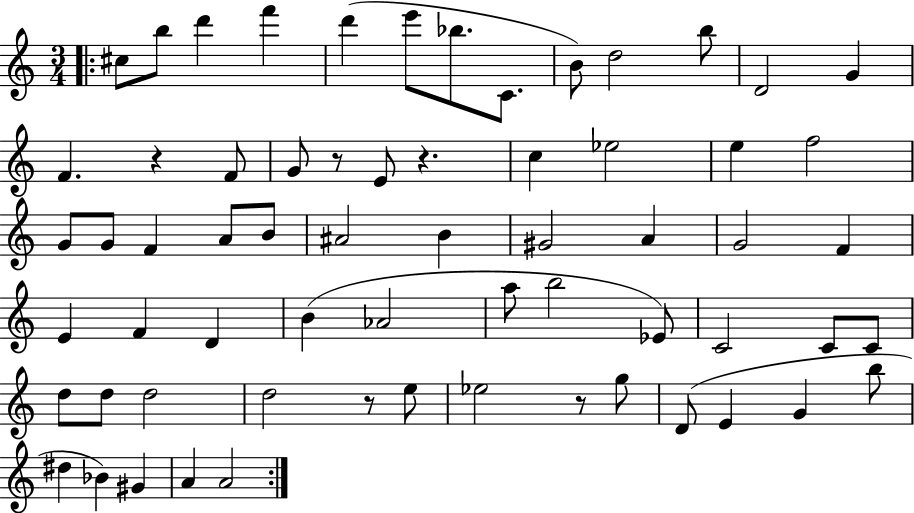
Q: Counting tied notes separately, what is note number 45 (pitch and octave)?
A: D5